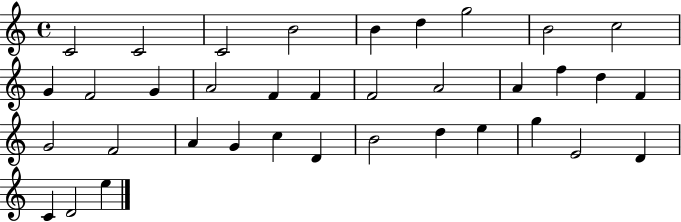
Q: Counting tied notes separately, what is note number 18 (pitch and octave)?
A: A4